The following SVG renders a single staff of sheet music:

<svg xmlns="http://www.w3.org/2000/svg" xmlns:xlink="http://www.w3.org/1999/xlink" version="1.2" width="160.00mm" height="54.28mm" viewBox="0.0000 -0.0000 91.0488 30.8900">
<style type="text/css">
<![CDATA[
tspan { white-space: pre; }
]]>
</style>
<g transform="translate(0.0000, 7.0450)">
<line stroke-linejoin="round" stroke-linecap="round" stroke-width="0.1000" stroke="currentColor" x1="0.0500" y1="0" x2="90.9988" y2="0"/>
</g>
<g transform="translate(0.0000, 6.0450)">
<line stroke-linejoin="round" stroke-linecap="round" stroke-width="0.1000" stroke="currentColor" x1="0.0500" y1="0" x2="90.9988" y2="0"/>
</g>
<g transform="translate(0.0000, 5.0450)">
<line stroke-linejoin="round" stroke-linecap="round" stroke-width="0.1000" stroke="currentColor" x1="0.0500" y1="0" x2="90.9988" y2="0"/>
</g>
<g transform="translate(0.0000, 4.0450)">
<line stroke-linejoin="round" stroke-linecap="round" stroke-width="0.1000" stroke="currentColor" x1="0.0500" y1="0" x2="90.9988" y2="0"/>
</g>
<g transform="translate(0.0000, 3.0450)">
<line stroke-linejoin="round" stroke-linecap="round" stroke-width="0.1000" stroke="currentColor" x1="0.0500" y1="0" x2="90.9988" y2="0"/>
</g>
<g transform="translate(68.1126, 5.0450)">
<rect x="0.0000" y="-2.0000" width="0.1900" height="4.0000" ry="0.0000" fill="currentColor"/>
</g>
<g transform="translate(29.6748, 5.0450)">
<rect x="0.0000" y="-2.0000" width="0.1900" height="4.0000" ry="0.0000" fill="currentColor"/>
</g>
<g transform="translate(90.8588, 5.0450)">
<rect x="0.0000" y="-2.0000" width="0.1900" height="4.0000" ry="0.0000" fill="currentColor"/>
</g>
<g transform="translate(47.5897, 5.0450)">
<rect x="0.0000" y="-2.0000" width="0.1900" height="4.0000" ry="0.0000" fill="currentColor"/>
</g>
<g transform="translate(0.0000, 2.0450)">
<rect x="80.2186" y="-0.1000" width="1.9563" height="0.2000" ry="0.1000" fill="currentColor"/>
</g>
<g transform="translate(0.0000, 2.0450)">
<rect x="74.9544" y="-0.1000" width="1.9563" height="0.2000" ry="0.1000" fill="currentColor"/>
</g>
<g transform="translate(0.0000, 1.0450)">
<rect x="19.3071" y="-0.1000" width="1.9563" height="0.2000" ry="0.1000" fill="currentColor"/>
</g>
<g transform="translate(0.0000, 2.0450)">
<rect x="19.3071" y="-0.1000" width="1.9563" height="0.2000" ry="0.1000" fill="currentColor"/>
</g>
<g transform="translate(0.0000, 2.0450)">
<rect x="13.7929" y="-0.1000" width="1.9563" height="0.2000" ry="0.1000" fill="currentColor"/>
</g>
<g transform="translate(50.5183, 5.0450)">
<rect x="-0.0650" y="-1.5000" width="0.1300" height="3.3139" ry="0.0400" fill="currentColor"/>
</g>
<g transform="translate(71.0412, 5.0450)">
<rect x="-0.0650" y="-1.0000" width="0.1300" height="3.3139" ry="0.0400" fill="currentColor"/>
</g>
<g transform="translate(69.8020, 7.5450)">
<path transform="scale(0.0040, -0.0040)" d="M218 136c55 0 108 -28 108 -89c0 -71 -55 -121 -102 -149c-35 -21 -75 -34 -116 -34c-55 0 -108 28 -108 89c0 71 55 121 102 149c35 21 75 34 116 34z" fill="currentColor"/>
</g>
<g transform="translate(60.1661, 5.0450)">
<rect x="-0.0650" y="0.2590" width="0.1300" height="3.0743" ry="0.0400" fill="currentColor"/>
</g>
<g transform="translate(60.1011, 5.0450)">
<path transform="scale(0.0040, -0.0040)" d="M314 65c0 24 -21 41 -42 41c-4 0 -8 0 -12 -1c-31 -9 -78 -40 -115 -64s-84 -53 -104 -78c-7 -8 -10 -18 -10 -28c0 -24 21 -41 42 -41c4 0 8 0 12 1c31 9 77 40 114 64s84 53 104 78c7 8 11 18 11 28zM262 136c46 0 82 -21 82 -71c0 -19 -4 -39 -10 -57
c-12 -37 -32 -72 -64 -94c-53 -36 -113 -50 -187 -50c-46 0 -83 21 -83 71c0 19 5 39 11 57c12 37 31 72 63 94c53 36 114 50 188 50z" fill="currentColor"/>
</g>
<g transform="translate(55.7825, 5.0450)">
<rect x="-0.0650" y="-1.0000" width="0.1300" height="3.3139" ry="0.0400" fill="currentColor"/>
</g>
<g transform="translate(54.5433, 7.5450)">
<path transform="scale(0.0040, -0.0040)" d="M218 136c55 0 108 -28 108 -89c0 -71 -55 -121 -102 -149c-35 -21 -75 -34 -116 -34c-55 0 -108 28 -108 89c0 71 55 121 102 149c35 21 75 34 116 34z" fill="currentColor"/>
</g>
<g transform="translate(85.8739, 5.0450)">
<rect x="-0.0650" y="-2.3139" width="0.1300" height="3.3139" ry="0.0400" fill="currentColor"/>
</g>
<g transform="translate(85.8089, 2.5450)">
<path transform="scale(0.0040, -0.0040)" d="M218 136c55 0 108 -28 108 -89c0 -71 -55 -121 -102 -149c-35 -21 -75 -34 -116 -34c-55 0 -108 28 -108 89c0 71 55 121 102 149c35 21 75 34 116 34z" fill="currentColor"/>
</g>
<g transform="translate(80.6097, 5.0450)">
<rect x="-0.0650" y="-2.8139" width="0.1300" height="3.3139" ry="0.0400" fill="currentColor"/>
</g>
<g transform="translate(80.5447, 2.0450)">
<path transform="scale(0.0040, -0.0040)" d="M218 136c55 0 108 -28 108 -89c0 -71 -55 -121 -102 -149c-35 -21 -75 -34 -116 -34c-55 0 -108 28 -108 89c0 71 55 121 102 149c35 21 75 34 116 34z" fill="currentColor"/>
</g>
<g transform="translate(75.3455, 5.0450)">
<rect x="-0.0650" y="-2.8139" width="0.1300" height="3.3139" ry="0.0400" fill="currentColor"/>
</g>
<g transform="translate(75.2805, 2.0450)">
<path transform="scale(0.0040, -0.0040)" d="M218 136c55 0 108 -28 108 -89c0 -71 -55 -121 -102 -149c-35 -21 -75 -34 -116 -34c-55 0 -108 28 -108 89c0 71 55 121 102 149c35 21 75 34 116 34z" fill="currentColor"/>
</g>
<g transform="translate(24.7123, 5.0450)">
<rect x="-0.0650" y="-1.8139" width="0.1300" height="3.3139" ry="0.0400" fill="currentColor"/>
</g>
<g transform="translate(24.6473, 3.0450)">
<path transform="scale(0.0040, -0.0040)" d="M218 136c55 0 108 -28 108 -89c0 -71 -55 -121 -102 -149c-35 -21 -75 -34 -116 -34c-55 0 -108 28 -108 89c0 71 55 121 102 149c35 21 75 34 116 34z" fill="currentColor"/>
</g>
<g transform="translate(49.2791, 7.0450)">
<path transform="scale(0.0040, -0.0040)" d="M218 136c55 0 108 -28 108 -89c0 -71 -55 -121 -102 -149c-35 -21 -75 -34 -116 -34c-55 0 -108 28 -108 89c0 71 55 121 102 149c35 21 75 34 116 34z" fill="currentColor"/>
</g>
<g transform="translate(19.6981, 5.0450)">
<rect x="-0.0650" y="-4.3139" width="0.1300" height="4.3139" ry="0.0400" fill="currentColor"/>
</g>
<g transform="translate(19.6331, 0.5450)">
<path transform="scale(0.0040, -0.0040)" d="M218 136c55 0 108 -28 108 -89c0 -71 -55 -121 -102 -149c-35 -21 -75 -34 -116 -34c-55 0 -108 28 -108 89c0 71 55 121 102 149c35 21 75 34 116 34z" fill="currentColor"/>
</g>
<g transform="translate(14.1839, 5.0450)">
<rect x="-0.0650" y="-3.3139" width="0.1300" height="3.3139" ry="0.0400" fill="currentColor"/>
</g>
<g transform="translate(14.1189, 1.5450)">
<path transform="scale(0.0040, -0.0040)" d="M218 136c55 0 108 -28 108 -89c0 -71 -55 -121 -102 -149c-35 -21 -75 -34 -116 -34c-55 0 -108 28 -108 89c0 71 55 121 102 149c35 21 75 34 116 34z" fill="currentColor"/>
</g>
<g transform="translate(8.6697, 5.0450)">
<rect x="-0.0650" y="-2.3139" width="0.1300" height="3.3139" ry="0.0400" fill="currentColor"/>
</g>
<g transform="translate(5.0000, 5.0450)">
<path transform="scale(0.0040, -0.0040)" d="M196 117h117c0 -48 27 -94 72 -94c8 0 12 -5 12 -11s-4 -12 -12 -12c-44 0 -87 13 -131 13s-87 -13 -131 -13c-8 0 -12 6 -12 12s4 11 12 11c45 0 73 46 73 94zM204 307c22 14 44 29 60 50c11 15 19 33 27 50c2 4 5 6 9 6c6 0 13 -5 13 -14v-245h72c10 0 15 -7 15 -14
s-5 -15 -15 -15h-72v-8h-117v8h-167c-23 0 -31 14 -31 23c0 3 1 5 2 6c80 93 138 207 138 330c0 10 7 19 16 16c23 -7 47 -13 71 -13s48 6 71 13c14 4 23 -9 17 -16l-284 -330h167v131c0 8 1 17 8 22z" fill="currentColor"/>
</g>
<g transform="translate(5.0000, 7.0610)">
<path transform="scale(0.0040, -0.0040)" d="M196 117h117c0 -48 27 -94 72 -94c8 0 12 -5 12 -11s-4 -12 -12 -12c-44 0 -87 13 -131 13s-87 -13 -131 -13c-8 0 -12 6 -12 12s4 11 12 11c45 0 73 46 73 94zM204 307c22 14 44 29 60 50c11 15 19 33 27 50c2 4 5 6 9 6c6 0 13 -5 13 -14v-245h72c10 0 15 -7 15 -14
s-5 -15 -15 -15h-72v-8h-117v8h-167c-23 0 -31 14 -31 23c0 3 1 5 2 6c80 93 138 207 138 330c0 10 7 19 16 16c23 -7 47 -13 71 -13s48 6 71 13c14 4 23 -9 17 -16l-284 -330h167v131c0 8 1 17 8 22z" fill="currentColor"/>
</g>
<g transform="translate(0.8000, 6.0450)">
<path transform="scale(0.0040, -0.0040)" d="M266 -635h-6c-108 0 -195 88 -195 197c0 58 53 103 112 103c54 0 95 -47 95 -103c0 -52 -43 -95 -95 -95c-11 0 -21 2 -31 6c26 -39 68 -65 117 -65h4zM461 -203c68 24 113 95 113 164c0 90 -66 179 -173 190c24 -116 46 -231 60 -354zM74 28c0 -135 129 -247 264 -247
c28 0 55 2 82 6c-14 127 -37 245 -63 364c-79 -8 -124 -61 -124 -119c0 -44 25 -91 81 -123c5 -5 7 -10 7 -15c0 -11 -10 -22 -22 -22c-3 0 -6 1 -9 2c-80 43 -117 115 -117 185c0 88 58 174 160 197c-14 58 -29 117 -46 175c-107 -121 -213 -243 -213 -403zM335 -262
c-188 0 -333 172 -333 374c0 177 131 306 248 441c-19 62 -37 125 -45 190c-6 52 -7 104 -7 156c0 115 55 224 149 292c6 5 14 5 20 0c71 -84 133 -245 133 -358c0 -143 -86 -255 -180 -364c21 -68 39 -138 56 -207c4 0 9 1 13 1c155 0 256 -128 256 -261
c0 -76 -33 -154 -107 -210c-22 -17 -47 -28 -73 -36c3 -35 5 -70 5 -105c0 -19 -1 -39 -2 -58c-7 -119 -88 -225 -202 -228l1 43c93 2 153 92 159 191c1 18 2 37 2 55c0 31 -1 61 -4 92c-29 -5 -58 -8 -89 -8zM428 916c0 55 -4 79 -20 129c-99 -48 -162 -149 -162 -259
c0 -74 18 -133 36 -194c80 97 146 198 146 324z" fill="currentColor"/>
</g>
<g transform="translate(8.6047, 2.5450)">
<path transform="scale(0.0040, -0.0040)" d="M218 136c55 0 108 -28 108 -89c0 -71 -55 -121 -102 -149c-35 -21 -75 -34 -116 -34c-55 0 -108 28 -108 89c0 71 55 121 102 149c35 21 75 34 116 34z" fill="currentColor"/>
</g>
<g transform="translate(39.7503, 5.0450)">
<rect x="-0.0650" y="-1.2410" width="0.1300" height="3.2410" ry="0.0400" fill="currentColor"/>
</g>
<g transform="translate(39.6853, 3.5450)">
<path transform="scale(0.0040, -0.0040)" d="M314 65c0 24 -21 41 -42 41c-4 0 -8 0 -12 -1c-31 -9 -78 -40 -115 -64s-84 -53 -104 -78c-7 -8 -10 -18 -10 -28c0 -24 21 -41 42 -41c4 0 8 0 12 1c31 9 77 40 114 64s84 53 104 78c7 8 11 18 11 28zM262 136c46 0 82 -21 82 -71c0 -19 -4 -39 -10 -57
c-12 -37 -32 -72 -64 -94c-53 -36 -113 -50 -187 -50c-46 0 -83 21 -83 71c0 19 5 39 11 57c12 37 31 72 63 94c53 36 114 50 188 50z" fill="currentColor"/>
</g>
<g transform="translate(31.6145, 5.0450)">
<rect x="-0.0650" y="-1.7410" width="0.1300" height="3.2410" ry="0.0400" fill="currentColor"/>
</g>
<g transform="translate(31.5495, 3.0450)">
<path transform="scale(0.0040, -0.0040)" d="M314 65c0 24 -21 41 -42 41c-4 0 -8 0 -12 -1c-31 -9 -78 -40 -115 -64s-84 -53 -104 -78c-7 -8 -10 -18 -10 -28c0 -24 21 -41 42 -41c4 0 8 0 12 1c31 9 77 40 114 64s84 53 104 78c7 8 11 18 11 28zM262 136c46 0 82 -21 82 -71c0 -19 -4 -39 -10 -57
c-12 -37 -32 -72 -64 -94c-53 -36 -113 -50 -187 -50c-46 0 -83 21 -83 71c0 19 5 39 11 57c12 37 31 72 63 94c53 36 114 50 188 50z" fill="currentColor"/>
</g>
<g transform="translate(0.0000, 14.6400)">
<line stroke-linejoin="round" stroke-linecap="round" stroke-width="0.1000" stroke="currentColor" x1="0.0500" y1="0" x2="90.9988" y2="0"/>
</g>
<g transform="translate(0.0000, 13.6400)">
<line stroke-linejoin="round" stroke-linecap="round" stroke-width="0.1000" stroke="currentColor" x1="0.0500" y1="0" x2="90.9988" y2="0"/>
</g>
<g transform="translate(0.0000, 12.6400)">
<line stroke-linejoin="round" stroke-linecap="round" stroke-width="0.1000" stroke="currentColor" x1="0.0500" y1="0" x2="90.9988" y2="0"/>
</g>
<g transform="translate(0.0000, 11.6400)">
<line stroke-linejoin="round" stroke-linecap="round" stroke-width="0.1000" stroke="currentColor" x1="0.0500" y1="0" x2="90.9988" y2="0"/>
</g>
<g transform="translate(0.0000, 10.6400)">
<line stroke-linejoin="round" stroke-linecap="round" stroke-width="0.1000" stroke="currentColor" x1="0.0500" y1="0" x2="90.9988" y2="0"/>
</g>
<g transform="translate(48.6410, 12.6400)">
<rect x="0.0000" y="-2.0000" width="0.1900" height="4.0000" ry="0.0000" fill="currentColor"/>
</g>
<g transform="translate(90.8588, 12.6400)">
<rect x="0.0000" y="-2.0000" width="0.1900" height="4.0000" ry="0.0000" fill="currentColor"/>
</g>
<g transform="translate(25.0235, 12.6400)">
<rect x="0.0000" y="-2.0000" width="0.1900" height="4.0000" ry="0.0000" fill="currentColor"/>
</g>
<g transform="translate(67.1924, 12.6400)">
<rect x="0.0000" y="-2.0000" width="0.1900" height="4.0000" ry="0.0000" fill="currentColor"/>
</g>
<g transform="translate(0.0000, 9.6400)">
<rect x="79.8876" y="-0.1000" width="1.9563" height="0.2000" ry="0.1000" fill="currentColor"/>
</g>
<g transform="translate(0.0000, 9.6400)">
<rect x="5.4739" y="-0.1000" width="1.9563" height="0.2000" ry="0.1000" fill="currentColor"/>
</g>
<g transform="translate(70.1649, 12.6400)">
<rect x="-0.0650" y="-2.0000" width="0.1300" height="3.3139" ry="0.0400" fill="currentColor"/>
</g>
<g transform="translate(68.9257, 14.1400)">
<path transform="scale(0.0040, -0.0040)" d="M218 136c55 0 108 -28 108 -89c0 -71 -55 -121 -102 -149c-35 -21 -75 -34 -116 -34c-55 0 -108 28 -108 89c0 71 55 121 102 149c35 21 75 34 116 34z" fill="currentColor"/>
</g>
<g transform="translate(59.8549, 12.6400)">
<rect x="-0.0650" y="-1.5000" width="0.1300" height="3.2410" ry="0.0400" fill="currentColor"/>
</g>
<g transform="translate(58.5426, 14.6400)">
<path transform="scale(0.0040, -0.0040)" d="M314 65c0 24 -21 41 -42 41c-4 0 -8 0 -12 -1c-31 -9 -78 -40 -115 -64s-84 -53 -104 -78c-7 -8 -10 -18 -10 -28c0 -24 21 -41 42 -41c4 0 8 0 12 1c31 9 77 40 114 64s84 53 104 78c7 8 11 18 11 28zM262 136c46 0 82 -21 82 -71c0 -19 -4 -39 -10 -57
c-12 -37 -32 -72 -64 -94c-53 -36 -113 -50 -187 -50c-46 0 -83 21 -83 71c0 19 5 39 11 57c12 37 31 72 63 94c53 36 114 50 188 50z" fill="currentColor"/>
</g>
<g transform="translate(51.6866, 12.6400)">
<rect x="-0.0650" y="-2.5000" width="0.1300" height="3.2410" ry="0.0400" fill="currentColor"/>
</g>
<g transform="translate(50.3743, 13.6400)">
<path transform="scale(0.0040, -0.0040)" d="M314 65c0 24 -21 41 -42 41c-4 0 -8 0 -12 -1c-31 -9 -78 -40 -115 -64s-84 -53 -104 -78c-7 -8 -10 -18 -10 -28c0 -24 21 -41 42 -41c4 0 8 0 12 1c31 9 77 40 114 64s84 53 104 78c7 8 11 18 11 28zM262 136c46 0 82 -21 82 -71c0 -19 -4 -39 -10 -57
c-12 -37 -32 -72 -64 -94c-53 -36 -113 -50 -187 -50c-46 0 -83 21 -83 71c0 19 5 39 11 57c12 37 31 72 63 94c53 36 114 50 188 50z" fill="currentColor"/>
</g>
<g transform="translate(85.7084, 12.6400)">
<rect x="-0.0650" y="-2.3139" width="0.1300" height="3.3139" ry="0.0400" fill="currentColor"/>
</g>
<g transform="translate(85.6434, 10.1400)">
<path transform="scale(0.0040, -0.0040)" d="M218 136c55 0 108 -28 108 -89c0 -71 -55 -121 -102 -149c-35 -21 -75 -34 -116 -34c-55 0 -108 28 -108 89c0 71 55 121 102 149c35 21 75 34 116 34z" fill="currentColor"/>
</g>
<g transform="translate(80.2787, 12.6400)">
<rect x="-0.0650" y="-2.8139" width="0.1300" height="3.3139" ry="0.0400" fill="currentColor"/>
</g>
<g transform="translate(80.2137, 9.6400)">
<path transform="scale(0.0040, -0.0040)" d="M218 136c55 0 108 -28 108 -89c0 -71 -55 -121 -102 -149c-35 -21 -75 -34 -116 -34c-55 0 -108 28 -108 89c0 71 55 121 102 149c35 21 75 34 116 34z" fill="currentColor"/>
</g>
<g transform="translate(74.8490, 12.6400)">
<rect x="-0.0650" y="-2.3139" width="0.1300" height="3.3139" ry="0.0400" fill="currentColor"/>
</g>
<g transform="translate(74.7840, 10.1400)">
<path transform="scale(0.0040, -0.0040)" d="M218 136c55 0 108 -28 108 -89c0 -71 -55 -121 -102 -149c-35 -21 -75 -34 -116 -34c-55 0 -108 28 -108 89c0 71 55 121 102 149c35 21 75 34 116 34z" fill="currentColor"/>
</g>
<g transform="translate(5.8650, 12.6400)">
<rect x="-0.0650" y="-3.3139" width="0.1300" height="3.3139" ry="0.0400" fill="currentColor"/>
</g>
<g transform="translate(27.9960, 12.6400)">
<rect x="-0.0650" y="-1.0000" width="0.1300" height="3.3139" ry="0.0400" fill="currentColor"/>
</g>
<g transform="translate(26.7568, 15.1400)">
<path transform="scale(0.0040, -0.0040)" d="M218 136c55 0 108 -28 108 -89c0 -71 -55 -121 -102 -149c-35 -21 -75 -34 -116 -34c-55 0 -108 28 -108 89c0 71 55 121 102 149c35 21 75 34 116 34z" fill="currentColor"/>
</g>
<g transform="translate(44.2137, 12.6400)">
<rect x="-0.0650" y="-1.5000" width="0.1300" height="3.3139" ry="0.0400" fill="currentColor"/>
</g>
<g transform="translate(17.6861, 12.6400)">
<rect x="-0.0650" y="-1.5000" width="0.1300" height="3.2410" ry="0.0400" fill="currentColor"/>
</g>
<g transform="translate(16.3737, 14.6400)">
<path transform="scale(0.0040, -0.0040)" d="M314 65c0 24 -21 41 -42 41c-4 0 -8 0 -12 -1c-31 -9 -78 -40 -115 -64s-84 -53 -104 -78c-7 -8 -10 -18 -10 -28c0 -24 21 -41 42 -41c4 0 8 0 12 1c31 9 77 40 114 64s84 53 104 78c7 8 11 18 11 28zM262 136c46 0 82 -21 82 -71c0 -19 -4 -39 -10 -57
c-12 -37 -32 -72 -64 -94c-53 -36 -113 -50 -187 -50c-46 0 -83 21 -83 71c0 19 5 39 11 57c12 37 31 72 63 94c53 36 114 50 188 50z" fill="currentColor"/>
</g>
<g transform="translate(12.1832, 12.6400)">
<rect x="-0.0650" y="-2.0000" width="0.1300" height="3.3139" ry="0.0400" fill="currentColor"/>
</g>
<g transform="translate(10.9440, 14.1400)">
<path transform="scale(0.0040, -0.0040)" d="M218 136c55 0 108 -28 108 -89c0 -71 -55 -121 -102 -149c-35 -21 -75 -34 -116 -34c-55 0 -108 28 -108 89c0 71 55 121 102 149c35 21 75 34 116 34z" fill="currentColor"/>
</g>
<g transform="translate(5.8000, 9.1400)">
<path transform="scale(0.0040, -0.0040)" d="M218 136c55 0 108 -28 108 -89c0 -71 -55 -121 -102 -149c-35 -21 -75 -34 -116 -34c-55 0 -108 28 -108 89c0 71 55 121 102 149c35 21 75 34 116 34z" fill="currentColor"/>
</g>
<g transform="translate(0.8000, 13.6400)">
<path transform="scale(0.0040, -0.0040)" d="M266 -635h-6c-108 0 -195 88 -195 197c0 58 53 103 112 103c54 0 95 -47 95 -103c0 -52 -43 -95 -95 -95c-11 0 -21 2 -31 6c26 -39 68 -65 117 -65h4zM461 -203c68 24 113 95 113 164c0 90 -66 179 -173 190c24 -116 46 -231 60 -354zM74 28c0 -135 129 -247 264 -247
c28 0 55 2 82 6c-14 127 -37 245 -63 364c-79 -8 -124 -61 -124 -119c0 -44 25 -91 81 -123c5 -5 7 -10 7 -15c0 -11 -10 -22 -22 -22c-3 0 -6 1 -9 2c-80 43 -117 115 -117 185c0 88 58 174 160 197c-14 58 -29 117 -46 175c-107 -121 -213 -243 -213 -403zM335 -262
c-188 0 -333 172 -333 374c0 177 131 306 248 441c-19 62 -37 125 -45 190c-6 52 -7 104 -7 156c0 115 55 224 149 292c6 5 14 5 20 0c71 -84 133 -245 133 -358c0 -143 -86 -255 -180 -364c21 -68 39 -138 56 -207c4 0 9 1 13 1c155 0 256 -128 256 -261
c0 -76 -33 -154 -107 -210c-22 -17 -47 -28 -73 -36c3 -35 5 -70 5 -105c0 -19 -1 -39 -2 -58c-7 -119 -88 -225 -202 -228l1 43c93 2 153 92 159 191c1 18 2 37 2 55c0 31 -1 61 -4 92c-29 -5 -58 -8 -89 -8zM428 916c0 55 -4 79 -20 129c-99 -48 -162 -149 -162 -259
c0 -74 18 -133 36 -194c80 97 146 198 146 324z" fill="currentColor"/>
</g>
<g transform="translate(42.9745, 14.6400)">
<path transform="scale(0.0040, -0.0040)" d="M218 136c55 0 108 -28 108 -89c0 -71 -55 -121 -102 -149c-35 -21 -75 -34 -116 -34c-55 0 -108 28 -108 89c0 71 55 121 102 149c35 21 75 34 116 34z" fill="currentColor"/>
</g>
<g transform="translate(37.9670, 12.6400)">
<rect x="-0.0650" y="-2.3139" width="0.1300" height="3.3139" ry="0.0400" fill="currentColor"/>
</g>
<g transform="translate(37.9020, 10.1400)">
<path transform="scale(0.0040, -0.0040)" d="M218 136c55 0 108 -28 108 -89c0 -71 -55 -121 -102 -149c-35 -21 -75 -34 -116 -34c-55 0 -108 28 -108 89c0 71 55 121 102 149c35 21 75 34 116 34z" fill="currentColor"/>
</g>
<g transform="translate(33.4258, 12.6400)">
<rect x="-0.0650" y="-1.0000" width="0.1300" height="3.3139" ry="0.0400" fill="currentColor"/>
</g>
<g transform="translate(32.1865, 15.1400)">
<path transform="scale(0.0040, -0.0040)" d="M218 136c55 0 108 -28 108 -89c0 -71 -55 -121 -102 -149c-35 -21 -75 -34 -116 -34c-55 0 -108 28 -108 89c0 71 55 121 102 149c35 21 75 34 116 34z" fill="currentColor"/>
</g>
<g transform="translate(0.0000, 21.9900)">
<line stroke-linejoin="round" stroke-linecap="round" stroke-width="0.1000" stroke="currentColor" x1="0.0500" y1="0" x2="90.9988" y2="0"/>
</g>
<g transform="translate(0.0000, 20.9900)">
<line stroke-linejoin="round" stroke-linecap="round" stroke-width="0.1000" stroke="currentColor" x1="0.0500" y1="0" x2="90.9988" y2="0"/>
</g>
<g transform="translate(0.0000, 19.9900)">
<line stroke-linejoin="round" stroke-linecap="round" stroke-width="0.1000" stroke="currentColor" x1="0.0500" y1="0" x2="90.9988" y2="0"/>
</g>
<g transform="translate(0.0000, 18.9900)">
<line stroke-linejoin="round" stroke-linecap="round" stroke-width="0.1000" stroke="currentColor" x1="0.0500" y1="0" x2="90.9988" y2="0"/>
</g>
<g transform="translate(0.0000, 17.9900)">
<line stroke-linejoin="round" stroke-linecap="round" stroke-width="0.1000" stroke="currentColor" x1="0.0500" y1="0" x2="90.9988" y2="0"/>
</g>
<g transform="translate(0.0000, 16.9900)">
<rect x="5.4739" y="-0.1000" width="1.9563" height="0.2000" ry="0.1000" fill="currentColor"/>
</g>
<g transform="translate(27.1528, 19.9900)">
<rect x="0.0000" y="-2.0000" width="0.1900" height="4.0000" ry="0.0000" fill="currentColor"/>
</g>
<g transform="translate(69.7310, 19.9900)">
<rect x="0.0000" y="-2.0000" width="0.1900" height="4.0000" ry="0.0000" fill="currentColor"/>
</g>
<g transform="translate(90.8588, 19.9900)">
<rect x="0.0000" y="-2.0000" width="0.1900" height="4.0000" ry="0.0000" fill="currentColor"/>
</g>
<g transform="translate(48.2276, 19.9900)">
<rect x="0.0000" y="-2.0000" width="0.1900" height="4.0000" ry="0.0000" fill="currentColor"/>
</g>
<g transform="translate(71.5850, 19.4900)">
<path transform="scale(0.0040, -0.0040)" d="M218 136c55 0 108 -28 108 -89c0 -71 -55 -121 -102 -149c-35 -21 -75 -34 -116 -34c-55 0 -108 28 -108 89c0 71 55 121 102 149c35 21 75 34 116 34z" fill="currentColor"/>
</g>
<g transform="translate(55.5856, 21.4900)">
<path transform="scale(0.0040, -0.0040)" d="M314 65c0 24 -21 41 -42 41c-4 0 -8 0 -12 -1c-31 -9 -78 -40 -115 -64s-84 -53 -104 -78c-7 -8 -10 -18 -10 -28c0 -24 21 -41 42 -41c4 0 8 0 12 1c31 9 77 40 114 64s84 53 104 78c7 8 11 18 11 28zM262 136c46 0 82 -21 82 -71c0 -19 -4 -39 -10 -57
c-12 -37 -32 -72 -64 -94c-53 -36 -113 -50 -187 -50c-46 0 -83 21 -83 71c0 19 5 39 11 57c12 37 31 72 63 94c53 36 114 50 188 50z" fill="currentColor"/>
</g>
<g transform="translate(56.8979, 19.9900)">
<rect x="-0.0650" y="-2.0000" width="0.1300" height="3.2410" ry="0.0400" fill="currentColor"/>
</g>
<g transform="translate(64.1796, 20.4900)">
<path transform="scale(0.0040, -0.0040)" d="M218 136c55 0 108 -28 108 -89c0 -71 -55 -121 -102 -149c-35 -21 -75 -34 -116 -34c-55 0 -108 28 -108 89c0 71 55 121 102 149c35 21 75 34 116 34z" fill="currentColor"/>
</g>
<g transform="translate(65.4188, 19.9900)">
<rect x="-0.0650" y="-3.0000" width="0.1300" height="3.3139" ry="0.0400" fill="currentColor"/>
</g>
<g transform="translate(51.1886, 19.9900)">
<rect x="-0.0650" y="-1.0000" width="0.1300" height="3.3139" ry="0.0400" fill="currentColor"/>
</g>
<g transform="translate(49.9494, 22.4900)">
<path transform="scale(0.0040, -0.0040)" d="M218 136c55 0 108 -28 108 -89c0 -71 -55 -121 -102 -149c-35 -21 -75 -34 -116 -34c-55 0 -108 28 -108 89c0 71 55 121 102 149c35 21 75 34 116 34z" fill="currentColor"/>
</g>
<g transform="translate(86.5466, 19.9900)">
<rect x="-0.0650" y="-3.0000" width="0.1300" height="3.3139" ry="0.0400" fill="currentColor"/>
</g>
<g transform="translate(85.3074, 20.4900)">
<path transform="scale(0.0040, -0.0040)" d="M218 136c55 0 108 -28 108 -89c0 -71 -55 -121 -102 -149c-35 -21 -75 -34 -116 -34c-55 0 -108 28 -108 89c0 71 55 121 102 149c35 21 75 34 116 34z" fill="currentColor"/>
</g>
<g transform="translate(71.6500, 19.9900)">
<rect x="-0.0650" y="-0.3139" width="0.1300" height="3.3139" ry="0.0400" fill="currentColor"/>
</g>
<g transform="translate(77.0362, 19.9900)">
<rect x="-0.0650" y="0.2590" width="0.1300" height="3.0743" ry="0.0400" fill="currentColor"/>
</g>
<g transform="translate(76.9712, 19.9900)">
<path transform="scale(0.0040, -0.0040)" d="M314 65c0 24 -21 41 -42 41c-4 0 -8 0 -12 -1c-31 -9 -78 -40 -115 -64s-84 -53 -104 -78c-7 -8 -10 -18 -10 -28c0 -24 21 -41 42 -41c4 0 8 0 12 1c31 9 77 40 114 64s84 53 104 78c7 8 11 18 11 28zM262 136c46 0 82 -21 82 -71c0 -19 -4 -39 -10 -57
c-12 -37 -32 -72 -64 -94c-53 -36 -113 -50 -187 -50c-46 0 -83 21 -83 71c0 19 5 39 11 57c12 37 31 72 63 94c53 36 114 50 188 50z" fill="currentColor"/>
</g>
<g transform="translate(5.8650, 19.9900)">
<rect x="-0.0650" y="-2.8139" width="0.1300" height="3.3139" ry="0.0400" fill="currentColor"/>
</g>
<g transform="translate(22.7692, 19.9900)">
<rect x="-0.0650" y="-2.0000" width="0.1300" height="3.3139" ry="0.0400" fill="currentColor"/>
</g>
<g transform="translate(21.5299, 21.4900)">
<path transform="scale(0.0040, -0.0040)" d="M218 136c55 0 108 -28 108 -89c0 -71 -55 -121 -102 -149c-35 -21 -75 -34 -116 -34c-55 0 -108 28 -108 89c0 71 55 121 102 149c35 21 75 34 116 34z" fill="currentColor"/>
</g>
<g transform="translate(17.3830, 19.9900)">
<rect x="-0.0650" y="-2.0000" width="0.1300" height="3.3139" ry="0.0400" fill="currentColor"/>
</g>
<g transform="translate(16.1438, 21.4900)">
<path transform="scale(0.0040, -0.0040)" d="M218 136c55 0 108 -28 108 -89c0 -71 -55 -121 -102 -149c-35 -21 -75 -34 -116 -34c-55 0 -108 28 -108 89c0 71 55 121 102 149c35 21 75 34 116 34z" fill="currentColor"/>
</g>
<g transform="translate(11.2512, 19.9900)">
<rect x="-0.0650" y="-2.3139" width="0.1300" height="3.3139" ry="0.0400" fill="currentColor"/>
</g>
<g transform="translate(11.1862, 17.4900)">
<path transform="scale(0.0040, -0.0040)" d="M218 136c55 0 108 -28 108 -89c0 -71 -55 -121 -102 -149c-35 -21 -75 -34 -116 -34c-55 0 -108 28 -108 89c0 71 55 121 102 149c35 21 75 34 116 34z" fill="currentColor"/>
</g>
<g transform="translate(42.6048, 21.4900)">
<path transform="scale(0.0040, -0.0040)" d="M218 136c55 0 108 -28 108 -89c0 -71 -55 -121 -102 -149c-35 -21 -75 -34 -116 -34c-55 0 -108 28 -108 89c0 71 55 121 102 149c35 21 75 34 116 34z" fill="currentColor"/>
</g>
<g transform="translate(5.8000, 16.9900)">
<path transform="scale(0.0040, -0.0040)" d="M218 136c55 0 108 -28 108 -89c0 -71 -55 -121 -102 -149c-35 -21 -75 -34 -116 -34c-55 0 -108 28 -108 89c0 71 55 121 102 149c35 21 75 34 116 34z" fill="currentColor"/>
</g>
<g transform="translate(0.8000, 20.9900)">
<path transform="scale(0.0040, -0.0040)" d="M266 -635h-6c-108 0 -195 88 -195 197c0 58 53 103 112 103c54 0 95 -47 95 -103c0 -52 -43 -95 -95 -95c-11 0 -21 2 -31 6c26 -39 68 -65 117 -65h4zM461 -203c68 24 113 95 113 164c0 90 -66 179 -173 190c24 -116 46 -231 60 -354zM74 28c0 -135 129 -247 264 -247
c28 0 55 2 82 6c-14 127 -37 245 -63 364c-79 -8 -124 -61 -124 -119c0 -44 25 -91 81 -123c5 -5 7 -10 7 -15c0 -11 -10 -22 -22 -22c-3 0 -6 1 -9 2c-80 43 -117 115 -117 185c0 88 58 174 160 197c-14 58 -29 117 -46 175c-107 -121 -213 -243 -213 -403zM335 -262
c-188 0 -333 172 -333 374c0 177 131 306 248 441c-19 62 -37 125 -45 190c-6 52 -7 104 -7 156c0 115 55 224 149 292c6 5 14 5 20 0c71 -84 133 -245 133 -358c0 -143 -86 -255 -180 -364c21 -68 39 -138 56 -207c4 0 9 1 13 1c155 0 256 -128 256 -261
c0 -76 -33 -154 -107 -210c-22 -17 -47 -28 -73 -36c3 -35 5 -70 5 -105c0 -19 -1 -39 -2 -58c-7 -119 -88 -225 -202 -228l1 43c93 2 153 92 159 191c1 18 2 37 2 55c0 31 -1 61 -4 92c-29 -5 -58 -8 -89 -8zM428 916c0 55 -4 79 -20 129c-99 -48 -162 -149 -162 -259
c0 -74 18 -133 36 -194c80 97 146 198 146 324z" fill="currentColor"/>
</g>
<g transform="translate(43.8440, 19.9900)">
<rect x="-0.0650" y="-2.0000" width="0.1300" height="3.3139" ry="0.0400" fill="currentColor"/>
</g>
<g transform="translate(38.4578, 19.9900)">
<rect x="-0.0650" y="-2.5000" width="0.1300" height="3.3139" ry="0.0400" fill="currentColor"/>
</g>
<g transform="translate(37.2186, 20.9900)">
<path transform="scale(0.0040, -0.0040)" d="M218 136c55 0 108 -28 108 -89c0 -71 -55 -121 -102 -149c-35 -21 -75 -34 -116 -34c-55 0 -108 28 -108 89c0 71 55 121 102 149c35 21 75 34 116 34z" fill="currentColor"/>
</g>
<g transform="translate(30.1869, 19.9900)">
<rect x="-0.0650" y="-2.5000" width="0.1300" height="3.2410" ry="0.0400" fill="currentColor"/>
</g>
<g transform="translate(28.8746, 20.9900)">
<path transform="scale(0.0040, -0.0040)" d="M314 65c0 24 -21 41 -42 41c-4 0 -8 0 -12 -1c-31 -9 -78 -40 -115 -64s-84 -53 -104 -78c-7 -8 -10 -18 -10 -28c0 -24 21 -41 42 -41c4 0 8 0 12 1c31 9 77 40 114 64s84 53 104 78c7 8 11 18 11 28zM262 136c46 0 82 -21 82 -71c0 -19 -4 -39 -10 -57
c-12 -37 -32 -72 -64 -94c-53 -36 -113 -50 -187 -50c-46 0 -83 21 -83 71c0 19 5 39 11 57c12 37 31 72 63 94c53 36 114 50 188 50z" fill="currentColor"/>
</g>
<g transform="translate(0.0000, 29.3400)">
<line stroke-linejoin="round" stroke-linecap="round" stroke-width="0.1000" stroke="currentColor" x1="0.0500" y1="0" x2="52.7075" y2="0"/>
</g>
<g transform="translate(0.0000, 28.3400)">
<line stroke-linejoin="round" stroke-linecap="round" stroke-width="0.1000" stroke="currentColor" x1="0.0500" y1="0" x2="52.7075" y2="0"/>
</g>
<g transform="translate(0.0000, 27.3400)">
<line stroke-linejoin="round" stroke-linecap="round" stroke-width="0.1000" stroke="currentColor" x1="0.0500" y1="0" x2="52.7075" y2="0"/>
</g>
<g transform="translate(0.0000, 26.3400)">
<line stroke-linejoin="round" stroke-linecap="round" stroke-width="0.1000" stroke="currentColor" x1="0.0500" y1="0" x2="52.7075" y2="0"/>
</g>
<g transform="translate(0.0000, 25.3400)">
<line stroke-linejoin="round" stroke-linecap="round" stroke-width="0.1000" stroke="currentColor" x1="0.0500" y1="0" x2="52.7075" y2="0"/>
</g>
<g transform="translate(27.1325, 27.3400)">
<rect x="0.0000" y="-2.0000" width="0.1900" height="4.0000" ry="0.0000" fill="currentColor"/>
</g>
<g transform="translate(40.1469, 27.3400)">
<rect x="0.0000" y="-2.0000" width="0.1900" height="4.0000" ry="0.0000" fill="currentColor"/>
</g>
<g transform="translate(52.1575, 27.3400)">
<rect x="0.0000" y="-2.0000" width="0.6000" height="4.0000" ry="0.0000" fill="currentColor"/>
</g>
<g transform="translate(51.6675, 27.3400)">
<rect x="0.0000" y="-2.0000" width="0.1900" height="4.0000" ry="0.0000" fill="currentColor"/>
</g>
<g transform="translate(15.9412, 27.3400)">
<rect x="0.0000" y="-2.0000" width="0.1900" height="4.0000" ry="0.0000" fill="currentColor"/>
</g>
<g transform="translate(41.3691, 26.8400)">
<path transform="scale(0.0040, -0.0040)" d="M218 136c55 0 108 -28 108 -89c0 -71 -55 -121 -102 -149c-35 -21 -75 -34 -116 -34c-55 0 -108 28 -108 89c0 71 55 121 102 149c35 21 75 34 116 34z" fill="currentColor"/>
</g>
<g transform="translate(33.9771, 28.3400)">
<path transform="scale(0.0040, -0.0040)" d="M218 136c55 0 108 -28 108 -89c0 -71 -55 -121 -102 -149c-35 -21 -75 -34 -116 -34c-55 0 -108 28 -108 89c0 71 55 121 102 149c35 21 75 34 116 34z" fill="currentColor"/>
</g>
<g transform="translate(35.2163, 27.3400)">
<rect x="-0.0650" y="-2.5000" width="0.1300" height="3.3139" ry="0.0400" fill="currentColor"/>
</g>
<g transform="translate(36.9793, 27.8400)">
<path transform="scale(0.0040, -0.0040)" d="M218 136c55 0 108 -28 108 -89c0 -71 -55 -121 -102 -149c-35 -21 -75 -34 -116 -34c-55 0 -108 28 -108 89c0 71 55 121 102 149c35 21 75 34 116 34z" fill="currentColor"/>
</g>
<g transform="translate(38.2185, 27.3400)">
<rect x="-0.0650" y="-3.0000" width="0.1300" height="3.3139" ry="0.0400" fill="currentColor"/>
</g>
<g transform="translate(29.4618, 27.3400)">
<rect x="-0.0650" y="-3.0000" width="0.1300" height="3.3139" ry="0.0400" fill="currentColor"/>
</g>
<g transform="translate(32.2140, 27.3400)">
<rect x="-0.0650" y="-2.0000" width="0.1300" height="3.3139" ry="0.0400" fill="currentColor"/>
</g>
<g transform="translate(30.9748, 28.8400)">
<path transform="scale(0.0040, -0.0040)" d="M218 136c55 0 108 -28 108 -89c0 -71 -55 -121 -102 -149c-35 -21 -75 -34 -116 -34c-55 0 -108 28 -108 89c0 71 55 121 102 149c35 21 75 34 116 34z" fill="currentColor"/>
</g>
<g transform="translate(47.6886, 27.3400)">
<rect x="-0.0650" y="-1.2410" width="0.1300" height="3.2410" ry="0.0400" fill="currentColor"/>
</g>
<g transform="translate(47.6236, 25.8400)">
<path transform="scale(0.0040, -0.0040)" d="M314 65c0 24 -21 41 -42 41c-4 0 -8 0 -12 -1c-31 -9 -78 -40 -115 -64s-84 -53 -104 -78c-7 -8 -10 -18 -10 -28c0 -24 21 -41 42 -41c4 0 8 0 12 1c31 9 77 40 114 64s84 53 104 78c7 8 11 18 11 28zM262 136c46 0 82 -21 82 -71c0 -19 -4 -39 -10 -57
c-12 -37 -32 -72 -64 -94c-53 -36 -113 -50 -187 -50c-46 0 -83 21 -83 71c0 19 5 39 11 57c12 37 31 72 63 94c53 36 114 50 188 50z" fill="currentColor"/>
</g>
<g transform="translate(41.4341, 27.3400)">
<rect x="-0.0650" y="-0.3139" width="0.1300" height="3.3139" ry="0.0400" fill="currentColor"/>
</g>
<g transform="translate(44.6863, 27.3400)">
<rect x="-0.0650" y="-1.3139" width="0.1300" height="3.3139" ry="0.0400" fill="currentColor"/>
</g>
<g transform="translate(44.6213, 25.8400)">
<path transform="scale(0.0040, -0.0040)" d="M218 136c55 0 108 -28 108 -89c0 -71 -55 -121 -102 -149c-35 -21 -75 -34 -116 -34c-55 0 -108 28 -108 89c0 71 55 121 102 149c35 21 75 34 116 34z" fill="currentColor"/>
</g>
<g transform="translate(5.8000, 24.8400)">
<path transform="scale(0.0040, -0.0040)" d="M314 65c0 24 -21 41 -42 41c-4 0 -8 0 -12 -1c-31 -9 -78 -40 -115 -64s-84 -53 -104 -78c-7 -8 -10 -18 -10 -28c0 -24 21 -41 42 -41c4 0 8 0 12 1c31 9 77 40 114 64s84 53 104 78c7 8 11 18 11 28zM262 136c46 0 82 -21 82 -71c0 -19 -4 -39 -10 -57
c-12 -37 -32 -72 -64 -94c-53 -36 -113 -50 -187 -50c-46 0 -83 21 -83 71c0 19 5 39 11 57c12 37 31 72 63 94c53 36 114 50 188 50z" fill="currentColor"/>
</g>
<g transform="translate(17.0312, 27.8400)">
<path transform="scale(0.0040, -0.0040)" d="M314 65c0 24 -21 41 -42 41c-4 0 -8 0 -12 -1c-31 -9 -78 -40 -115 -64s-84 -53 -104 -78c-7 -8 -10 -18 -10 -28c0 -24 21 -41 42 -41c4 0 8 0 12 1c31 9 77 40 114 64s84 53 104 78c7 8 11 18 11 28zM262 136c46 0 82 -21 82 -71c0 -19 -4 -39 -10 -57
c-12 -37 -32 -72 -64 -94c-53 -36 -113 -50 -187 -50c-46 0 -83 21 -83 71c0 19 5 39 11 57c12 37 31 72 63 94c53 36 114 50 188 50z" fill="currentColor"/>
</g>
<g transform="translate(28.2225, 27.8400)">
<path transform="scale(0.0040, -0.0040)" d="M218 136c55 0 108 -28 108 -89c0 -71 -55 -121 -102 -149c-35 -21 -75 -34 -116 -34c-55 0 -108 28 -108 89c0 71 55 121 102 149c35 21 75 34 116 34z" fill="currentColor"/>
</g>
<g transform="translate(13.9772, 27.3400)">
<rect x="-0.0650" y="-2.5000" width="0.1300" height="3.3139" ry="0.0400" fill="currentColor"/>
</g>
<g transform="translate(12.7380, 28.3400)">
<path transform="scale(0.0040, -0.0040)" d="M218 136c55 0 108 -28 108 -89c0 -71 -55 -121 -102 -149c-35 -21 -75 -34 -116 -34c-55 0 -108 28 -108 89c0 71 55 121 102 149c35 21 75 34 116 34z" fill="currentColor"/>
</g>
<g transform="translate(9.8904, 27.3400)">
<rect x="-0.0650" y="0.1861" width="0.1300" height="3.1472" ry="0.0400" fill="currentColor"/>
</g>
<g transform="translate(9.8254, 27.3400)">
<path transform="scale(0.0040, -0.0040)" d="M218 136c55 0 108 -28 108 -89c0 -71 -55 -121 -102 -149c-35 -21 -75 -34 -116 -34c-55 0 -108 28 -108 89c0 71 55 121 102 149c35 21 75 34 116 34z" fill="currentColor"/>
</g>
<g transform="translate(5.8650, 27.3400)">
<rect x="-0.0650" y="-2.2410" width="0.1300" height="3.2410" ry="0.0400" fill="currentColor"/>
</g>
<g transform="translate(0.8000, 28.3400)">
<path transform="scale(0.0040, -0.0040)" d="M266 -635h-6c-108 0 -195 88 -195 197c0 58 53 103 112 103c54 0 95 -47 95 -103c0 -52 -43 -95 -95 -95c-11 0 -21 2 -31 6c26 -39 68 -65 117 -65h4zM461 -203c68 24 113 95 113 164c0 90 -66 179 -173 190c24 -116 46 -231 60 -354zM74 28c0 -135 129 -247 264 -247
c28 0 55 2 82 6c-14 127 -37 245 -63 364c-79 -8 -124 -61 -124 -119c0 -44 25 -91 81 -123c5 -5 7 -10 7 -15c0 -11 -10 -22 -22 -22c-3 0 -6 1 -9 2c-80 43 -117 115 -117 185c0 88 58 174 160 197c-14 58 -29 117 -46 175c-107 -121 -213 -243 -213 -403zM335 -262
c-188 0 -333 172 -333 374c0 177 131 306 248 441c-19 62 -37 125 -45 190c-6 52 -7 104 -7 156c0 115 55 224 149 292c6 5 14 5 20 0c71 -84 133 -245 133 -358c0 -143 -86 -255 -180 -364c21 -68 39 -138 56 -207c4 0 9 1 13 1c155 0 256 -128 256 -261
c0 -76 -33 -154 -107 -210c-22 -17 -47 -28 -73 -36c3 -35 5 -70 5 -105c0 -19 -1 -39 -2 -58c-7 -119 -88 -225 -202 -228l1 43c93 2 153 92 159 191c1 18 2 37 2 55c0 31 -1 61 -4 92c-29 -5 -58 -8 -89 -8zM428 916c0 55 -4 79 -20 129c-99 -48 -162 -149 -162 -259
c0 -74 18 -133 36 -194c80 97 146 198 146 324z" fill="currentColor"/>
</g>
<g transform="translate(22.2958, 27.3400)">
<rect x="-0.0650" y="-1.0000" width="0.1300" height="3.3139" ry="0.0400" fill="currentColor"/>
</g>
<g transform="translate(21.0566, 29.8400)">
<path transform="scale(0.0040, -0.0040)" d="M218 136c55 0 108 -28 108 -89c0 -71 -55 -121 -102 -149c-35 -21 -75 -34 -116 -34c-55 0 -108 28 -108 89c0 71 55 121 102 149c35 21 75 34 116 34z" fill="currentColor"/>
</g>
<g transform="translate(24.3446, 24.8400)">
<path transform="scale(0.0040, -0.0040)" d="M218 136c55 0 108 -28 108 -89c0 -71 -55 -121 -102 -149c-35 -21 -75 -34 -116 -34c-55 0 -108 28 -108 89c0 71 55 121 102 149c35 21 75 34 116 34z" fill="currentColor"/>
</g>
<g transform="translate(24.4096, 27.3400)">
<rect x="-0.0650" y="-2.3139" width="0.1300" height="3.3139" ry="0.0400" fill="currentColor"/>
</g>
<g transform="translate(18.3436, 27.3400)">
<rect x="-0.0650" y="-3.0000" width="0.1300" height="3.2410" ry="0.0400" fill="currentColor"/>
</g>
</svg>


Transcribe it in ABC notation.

X:1
T:
M:4/4
L:1/8
K:C
g2 b2 d'2 f2 | f4 e4 | E2 D2 B4 | D2 a2 a2 g2 |
b2 F2 E4 | D2 D2 g2 E2 | G4 E4 | F2 g2 a2 g2 |
a2 g2 F2 F2 | G4 G2 F2 | D2 F4 A2 | c2 B4 A2 |
g4 B2 G2 | A4 D2 g2 | A2 F2 G2 A2 | c2 e2 e4 |]